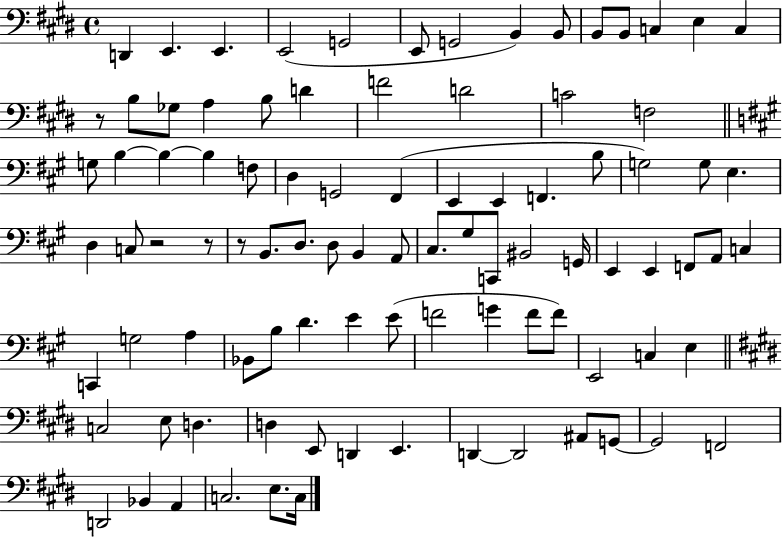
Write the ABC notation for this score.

X:1
T:
M:C
L:1/8
K:E clef=bass
=D,,2 E,,3 E,,3 | (E,,4 =G,,4 | E,, =G,,4 B,,2) B,, | B,, B,, =C,2 E,2 =C,2 |
z B, _G, A,2 B, =D2 | =F4 =D4 | =C4 =F,4 ||
K:A clef=bass
=G, B,2- B,2- B,2 =F, | D,2 =G,,4 (F,,2 | E,,2 E,,2 =F,,3 B, | =G,4) =G, E,3 |
D,2 =C, z4 z | z B,,3/2 D,3/2 D, B,,2 A,, | C,3/2 G, =C,, ^B,,4 =G,,/2 | E,,2 E,,2 =F,, A,, =C,2 |
=C,,2 =G,4 A,2 | _B,, =B, D3 E2 (E | =F4 =G2 =F =F) | E,,4 =C,2 E,2 ||
K:E clef=bass
=C,4 E, =D,3 | =D,2 E,, =D,,2 E,,3 | =D,,2- =D,,4 ^A,, =G,,- | =G,,4 =F,,4 |
=D,,4 _B,,2 A,,2 | =C,6 E,3/2 =C,/2 |]